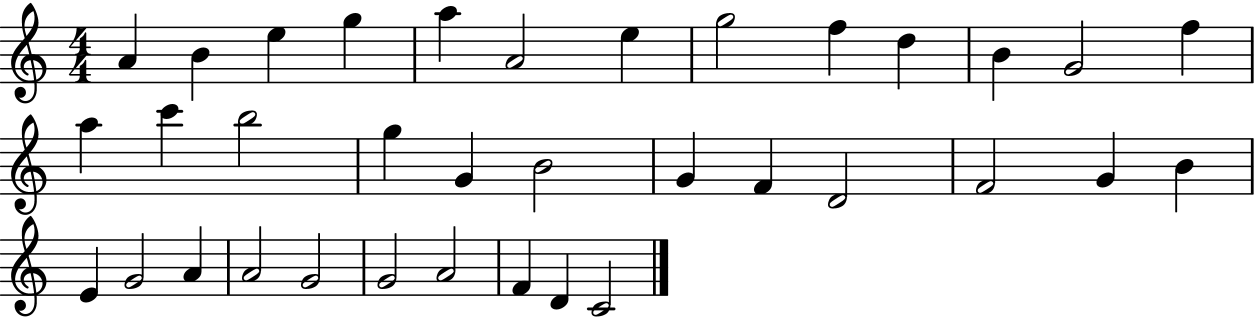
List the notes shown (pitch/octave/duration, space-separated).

A4/q B4/q E5/q G5/q A5/q A4/h E5/q G5/h F5/q D5/q B4/q G4/h F5/q A5/q C6/q B5/h G5/q G4/q B4/h G4/q F4/q D4/h F4/h G4/q B4/q E4/q G4/h A4/q A4/h G4/h G4/h A4/h F4/q D4/q C4/h